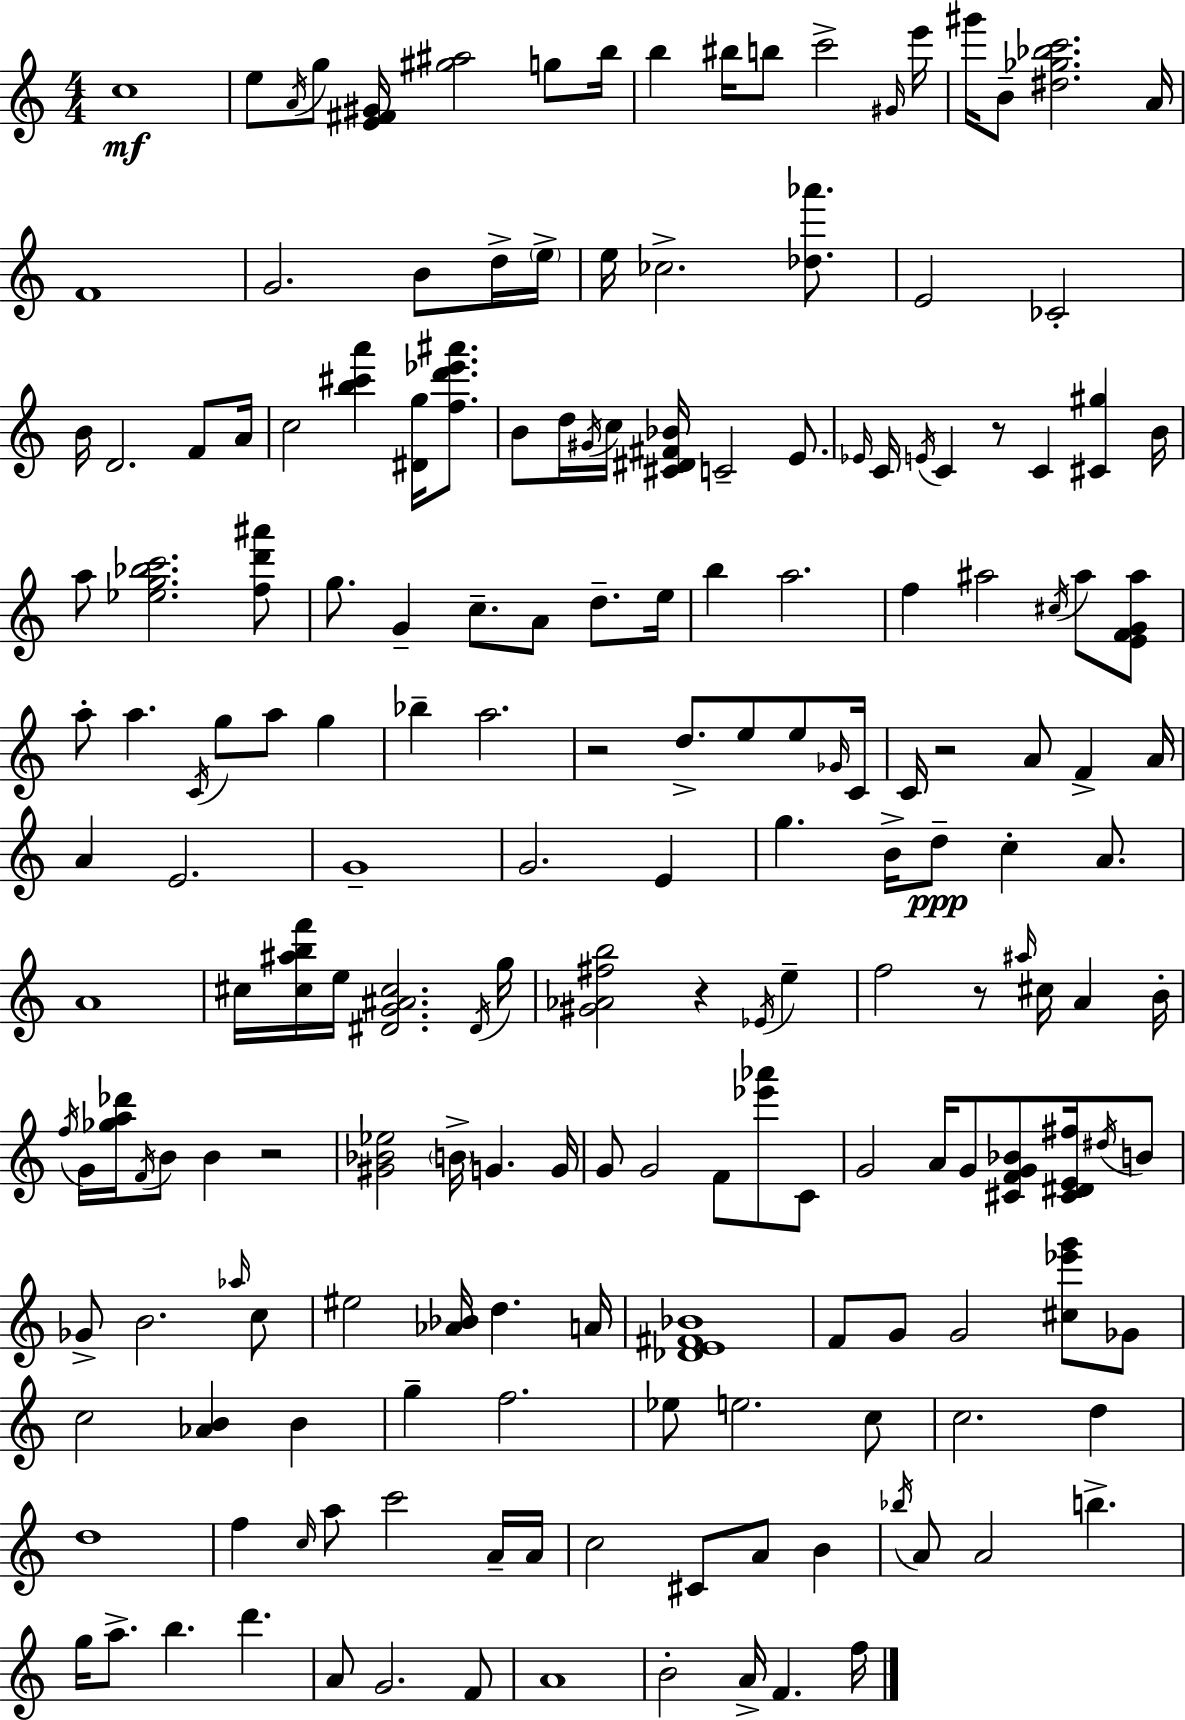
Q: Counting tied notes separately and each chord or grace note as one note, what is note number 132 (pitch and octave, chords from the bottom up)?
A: B4